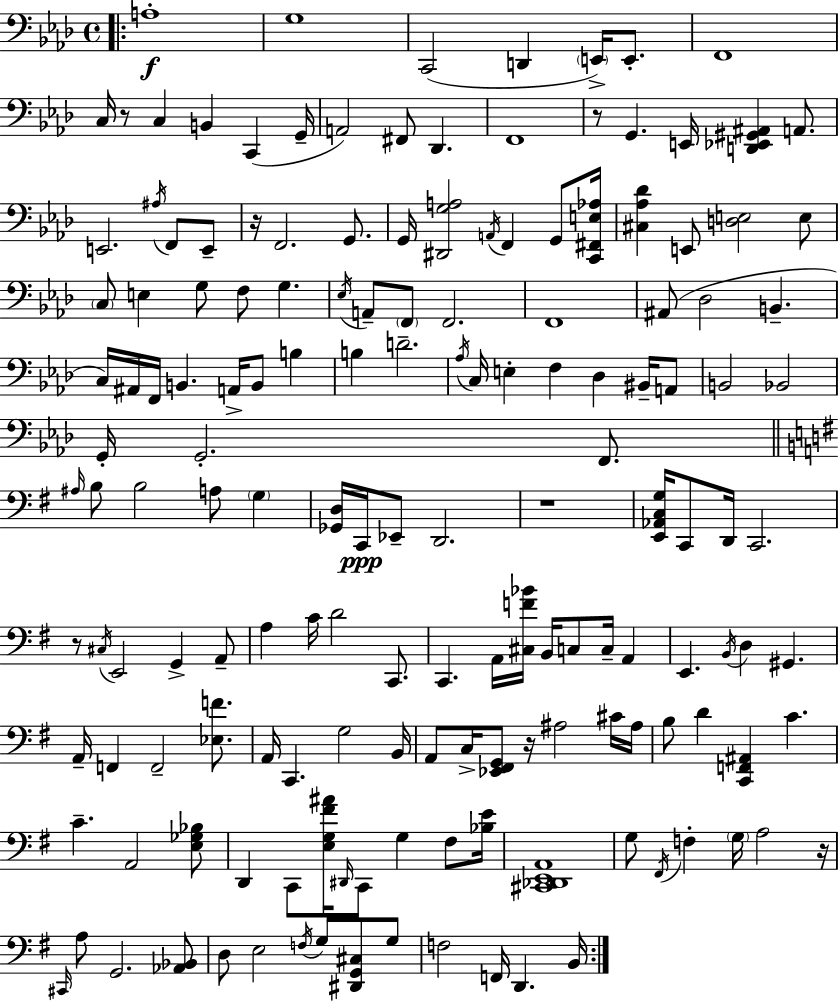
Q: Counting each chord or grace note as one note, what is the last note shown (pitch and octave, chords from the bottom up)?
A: B2